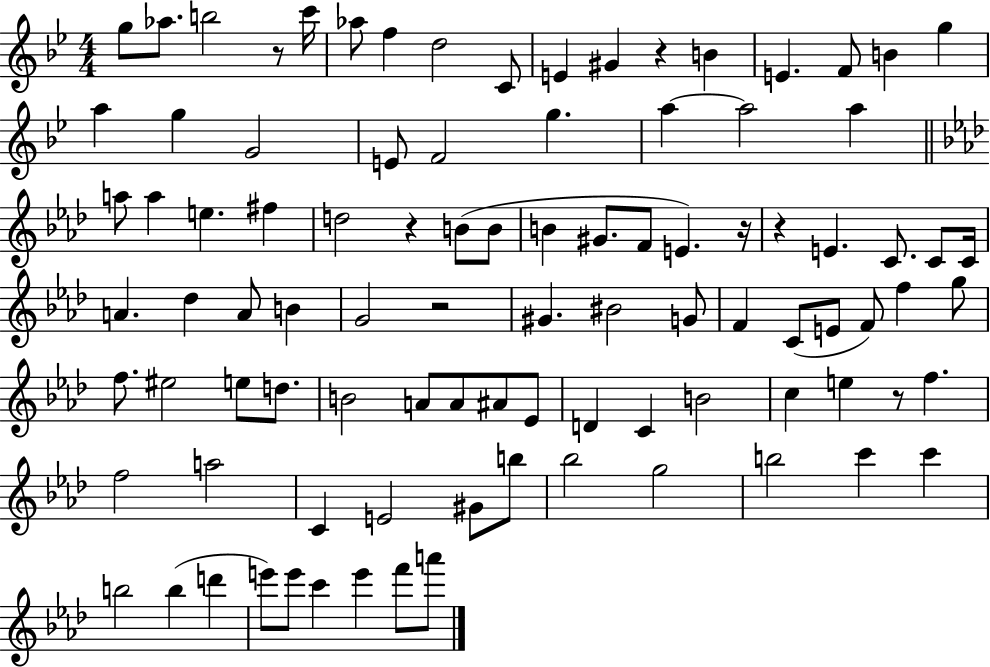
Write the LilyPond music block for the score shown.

{
  \clef treble
  \numericTimeSignature
  \time 4/4
  \key bes \major
  g''8 aes''8. b''2 r8 c'''16 | aes''8 f''4 d''2 c'8 | e'4 gis'4 r4 b'4 | e'4. f'8 b'4 g''4 | \break a''4 g''4 g'2 | e'8 f'2 g''4. | a''4~ a''2 a''4 | \bar "||" \break \key aes \major a''8 a''4 e''4. fis''4 | d''2 r4 b'8( b'8 | b'4 gis'8. f'8 e'4.) r16 | r4 e'4. c'8. c'8 c'16 | \break a'4. des''4 a'8 b'4 | g'2 r2 | gis'4. bis'2 g'8 | f'4 c'8( e'8 f'8) f''4 g''8 | \break f''8. eis''2 e''8 d''8. | b'2 a'8 a'8 ais'8 ees'8 | d'4 c'4 b'2 | c''4 e''4 r8 f''4. | \break f''2 a''2 | c'4 e'2 gis'8 b''8 | bes''2 g''2 | b''2 c'''4 c'''4 | \break b''2 b''4( d'''4 | e'''8) e'''8 c'''4 e'''4 f'''8 a'''8 | \bar "|."
}